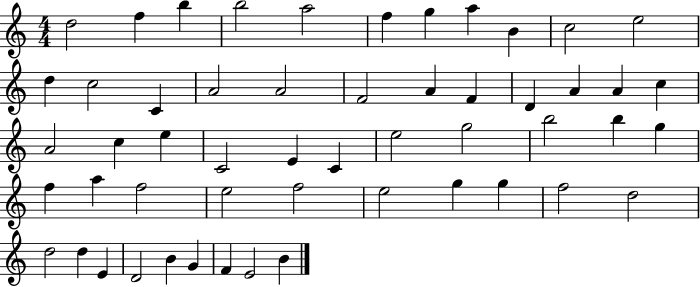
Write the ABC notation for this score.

X:1
T:
M:4/4
L:1/8
K:C
d4 f2 b2 | b4 a4 | f2 g2 a2 B2 | c4 e4 |
d2 c4 C2 | A4 A4 | F4 A2 F2 | D2 A2 A2 c2 |
A4 c2 e2 | C4 E2 C2 | e4 g4 | b4 b2 g2 |
f2 a2 f4 | e4 f4 | e4 g2 g2 | f4 d4 |
d4 d2 E2 | D4 B2 G2 | F2 E4 B2 |]